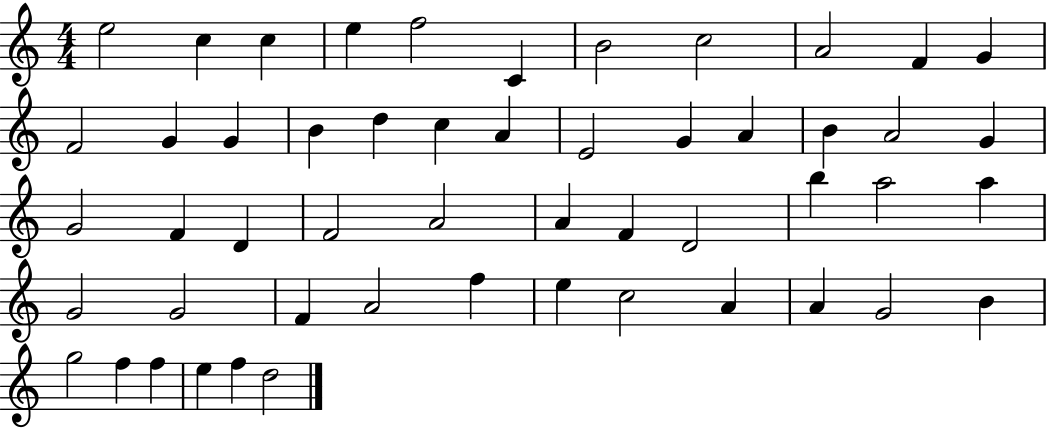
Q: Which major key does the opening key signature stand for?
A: C major